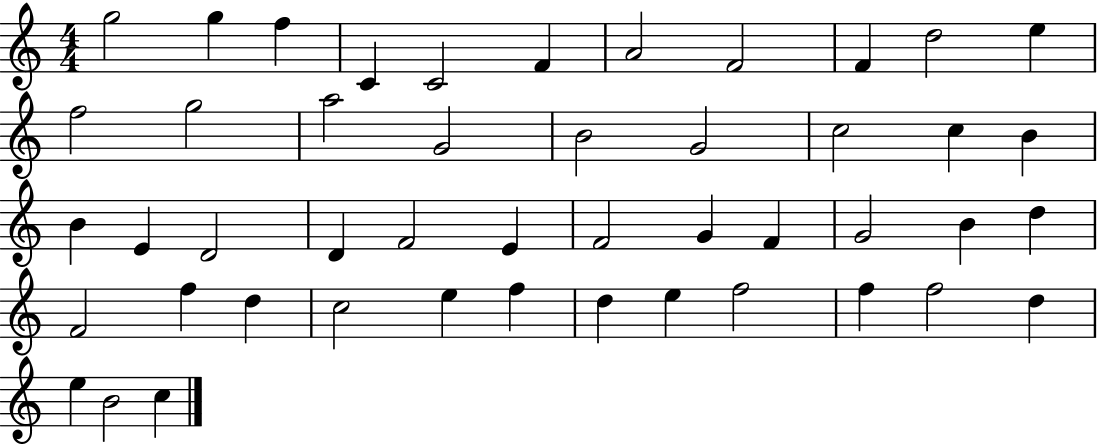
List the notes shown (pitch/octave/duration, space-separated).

G5/h G5/q F5/q C4/q C4/h F4/q A4/h F4/h F4/q D5/h E5/q F5/h G5/h A5/h G4/h B4/h G4/h C5/h C5/q B4/q B4/q E4/q D4/h D4/q F4/h E4/q F4/h G4/q F4/q G4/h B4/q D5/q F4/h F5/q D5/q C5/h E5/q F5/q D5/q E5/q F5/h F5/q F5/h D5/q E5/q B4/h C5/q